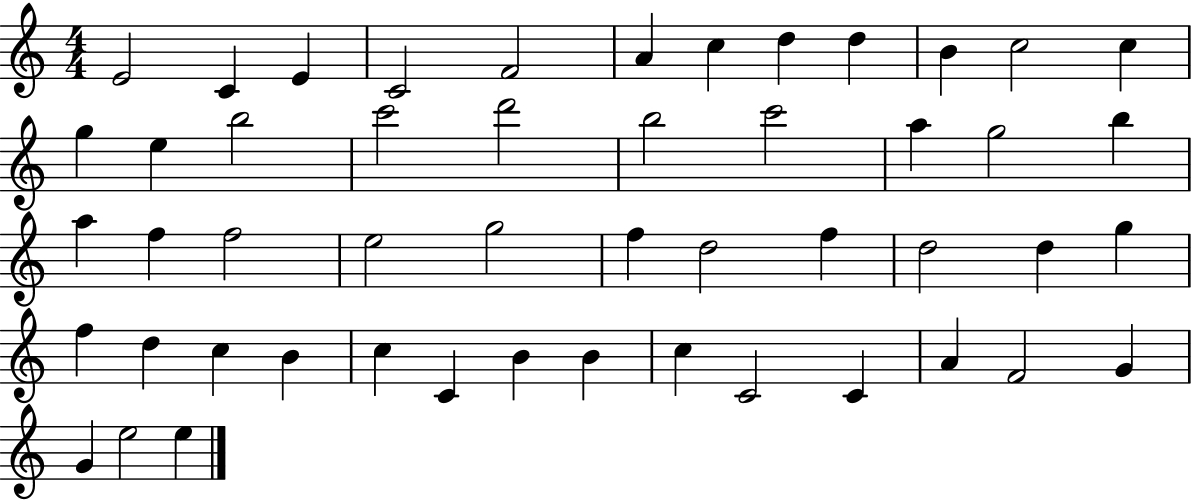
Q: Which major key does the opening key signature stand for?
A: C major